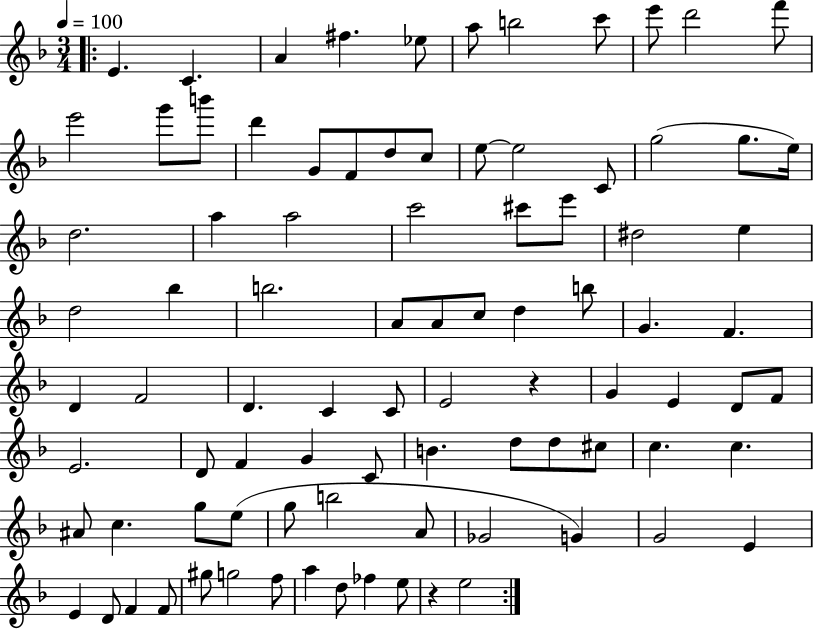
{
  \clef treble
  \numericTimeSignature
  \time 3/4
  \key f \major
  \tempo 4 = 100
  \repeat volta 2 { \bar ".|:" e'4. c'4. | a'4 fis''4. ees''8 | a''8 b''2 c'''8 | e'''8 d'''2 f'''8 | \break e'''2 g'''8 b'''8 | d'''4 g'8 f'8 d''8 c''8 | e''8~ e''2 c'8 | g''2( g''8. e''16) | \break d''2. | a''4 a''2 | c'''2 cis'''8 e'''8 | dis''2 e''4 | \break d''2 bes''4 | b''2. | a'8 a'8 c''8 d''4 b''8 | g'4. f'4. | \break d'4 f'2 | d'4. c'4 c'8 | e'2 r4 | g'4 e'4 d'8 f'8 | \break e'2. | d'8 f'4 g'4 c'8 | b'4. d''8 d''8 cis''8 | c''4. c''4. | \break ais'8 c''4. g''8 e''8( | g''8 b''2 a'8 | ges'2 g'4) | g'2 e'4 | \break e'4 d'8 f'4 f'8 | gis''8 g''2 f''8 | a''4 d''8 fes''4 e''8 | r4 e''2 | \break }
}